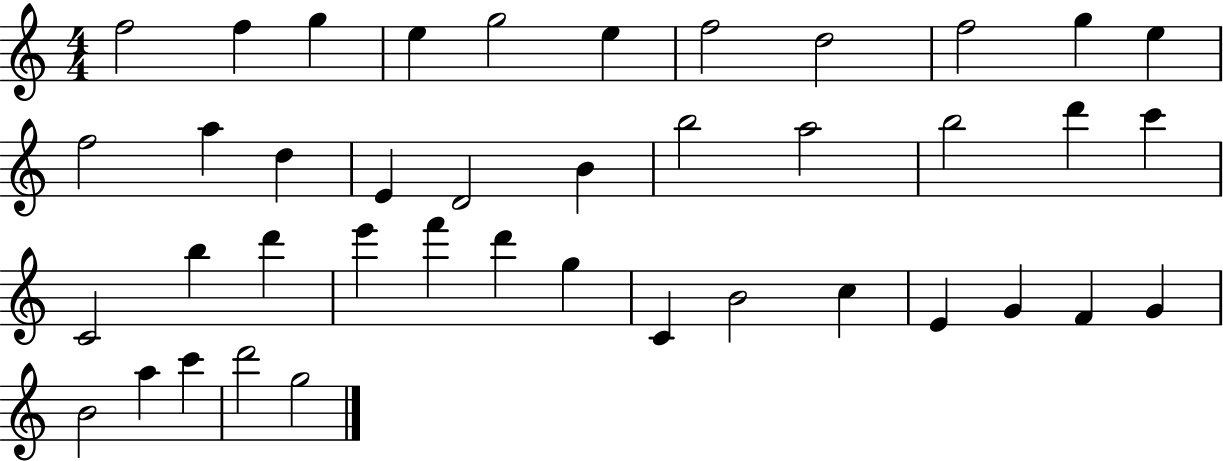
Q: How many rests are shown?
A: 0